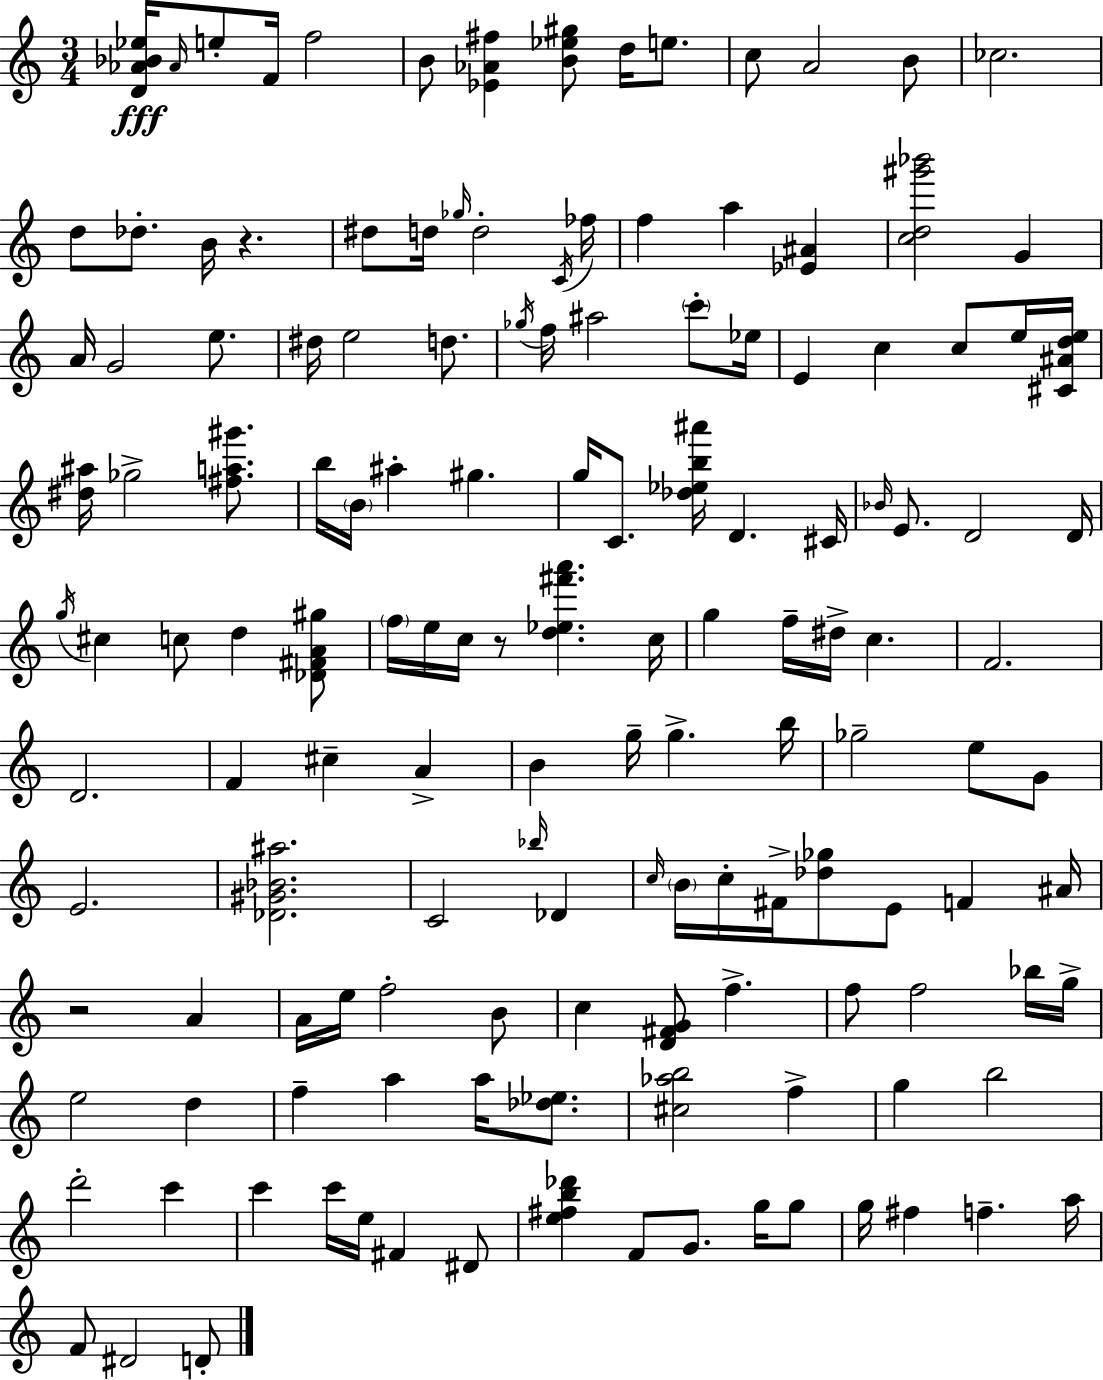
X:1
T:
M:3/4
L:1/8
K:Am
!fff![D_A_B_e]/2 {_A/2} .=e F/2 f4 | B [_E_A^f]2 [B_e^g] d/2 =e3/2 | c A4 B | _c6 |
d ._d3/2 B/2 z3 | ^d =d/2 {_g/2} .=d4 {/C/2} _f/2 | f2 a2 [_E^A]2 | [cd^g'_b']4 =G2 |
A/2 G4 e3/2 | ^d/2 e4 =d3/2 | {/_g/2} f/2 ^a4 .c' _e/2 | E2 c2 c e/2 [^C^Ade]/2 |
[^d^a]/2 !accent!_g4 [^f=a^g']3/2 | b/2 B/2 .^a2 ^g3 | g/2 C3/2 [_d_eb^a']/2 =D3 ^C/2 | {_B/2} E3/2 D4 D/2 |
{/g/2} ^c2 =c d2 [_D^FA^g] | f/2 e/2 c/2 z [d_e^f'a']3 c/2 | g2 !tenuto!f/2 !accent!^d/2 c3 | F6 |
D6 | F2 !tenuto!^c2 !accent!A2 | B2 !tenuto!g/2 !accent!g3 b/2 | !tenuto!_g4 e =G |
E6 | [_D^G_B^a]6 | C4 {_b/2} _D2 | {c/2} B/2 .c/2 !accent!^F/2 [_d_g] E =F2 ^A/2 |
z4 A2 | A/2 e/2 .f4 B | c2 [D^FG] !accent!=f3 | f f4 _b/2 !accent!g/2 |
e4 d2 | !tenuto!f2 a2 a/2 [_d_e]3/2 | [^c_ab]4 !accent!f2 | g2 b4 |
.d'4 c'2 | c'2 c'/2 e/2 ^F2 ^D | [e^fb_d']2 =F G3/2 g/2 g | g/2 ^f2 !tenuto!=f3 a/2 |
F ^D4 .=D |]